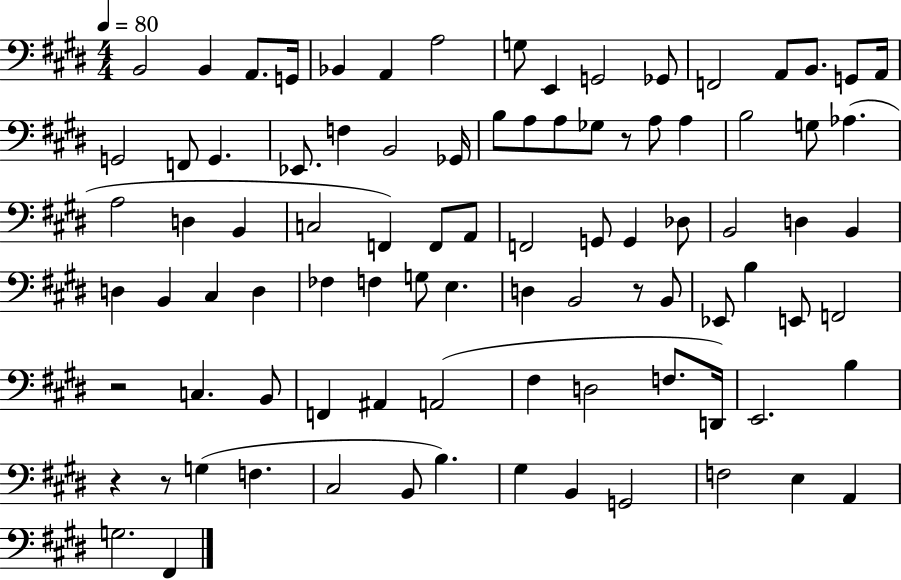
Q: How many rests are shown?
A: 5